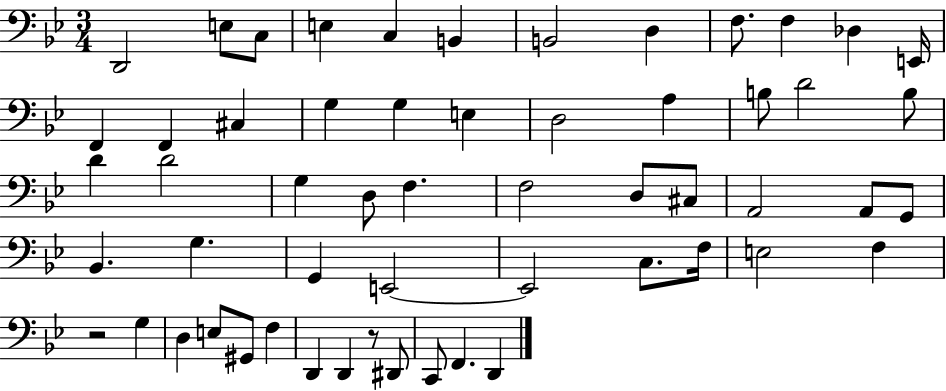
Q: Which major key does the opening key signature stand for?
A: Bb major